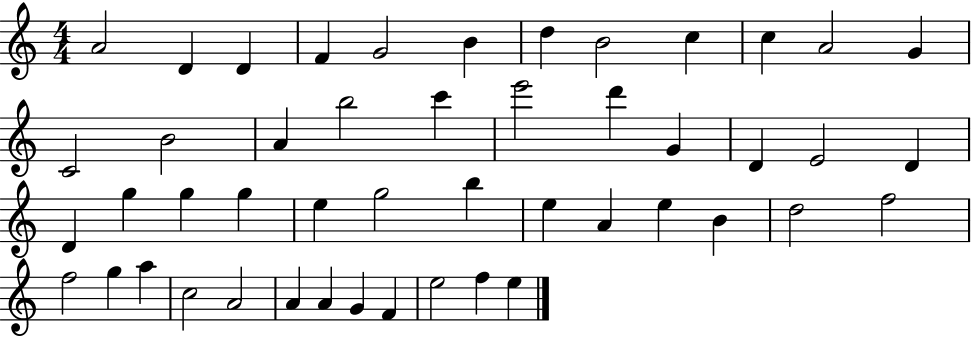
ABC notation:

X:1
T:
M:4/4
L:1/8
K:C
A4 D2 D2 | F2 G4 B2 | d2 B4 c2 | c2 A4 G2 |
C4 B4 | A2 b4 c'2 | e'4 d'2 G2 | D2 E4 D2 |
D2 g2 g2 g2 | e2 g4 b2 | e2 A2 e2 B2 | d4 f4 |
f4 g2 a2 | c4 A4 | A2 A2 G2 F2 | e4 f2 e2 |]